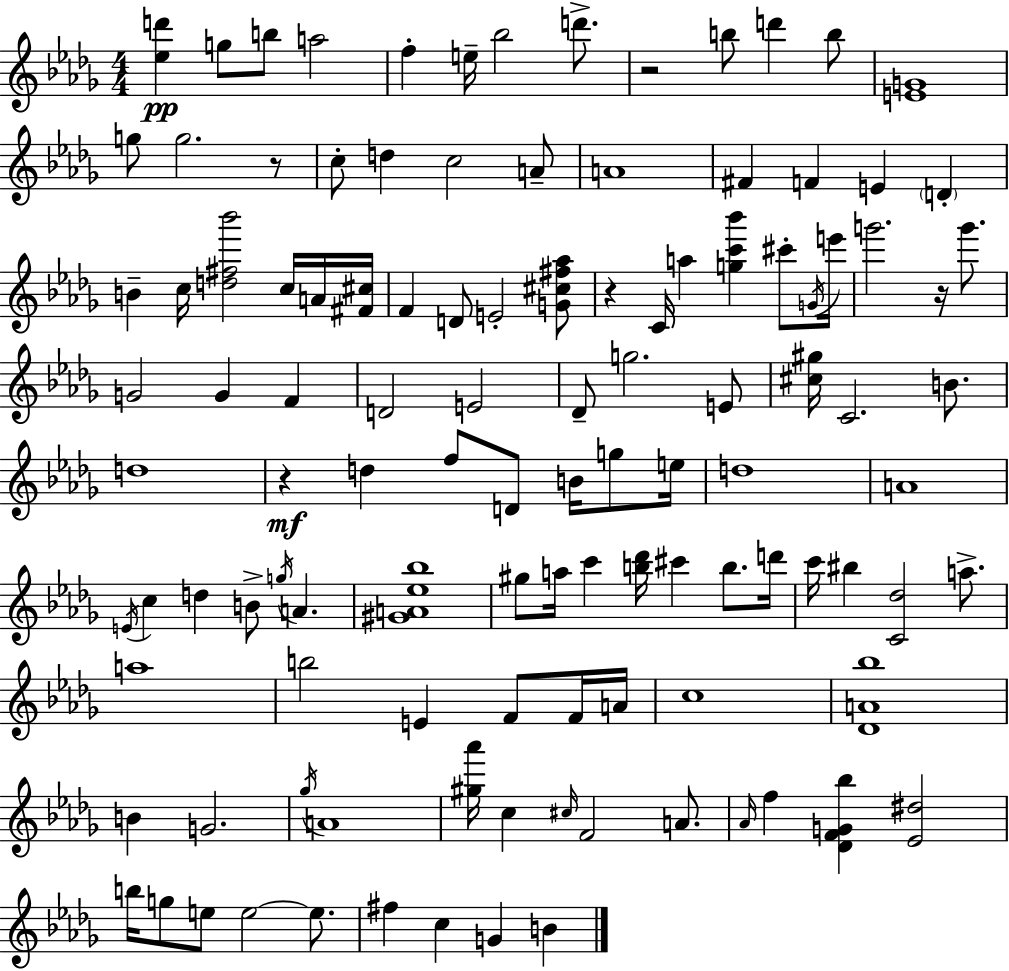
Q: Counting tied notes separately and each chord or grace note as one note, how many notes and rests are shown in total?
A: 114